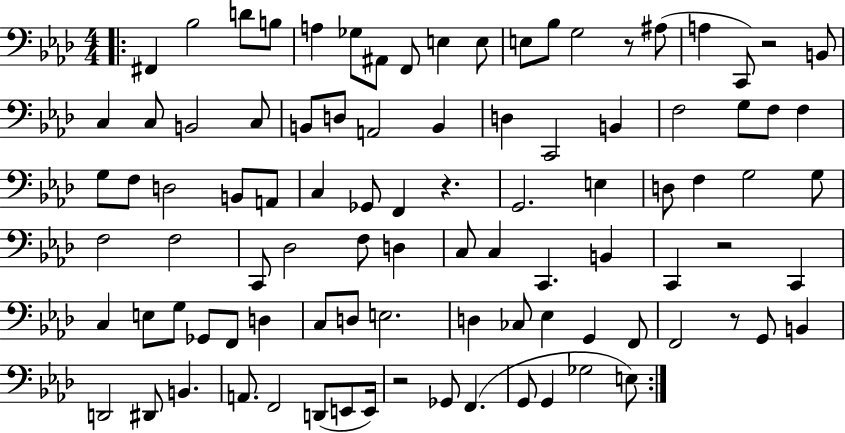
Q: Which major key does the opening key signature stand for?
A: Ab major